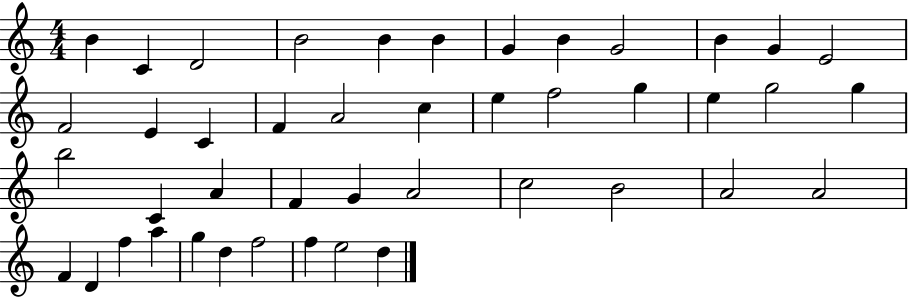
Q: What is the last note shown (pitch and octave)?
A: D5